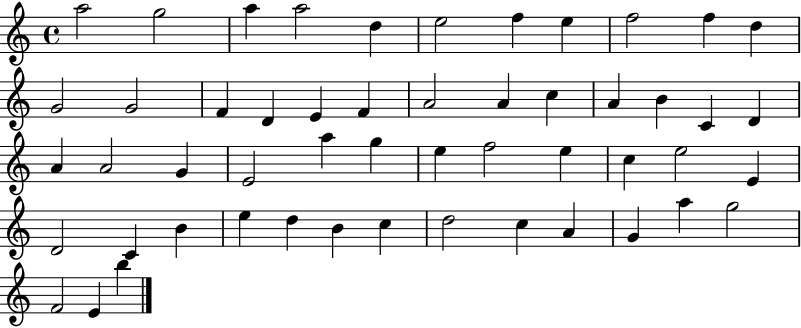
A5/h G5/h A5/q A5/h D5/q E5/h F5/q E5/q F5/h F5/q D5/q G4/h G4/h F4/q D4/q E4/q F4/q A4/h A4/q C5/q A4/q B4/q C4/q D4/q A4/q A4/h G4/q E4/h A5/q G5/q E5/q F5/h E5/q C5/q E5/h E4/q D4/h C4/q B4/q E5/q D5/q B4/q C5/q D5/h C5/q A4/q G4/q A5/q G5/h F4/h E4/q B5/q